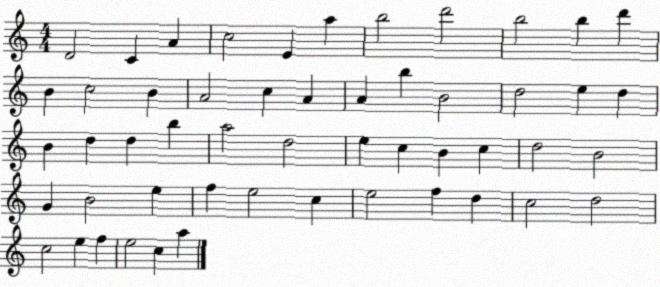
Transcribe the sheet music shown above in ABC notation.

X:1
T:
M:4/4
L:1/8
K:C
D4 C2 A2 | c4 E2 a2 | b4 d'4 | b4 b2 d'2 |
B2 c4 B2 | A4 c2 A2 | A2 b2 B4 | d4 e2 d2 |
B2 d2 d2 b2 | a4 d4 | e2 c2 B2 c2 | d4 B4 |
G2 B4 e2 | f2 e4 c2 | e4 f2 d2 | c4 d4 |
c4 e2 f2 | e4 c2 a2 |]